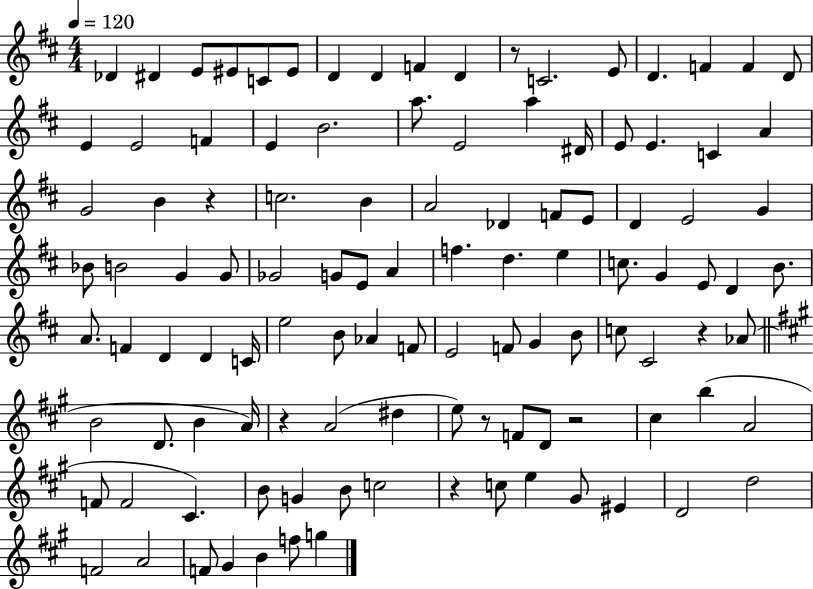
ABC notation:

X:1
T:
M:4/4
L:1/8
Q:1/4=120
K:D
_D2 ^D2 E ^E =C ^E | D2 D2 =F2 D2 | z =C6 E | D3 =F2 =F2 D |
E2 E4 =F2 | E2 B6 | a3/2 E4 a2 ^D/2 | E E3 =C2 A2 |
G4 B2 z2 | =c6 B2 | A4 _D2 =F E | D2 E4 G2 |
_B =B4 G2 G | _G4 =G E A2 | =f3 d3 e2 | =c3/2 G2 E D2 B3/2 |
A3/2 =F2 D2 D2 =C/2 | e4 B _A2 =F | E4 =F G2 B | =c ^C4 z2 (_A ||
K:A
B4 D3/2 B2 A/2) | z2 (A4 ^d2 | e) z =F D z4 | c2 (b2 A4 |
=F =F4 C3) | B =G2 B =c4 | z2 =c e2 G ^E2 | D4 d4 |
=F4 A4 | =F G2 B2 =f =g2 |]